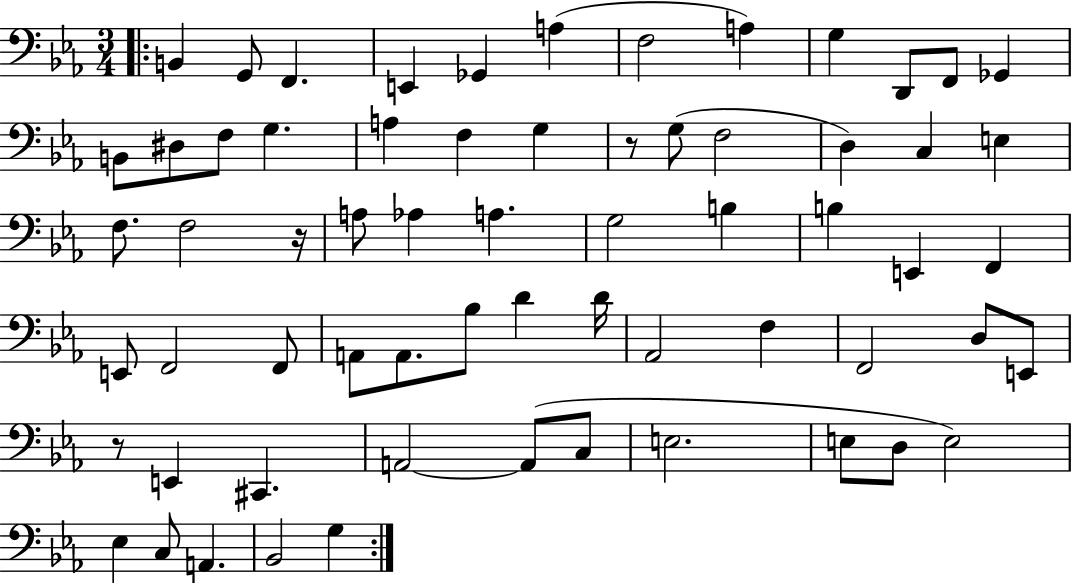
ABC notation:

X:1
T:
M:3/4
L:1/8
K:Eb clef=bass
|: =B,,2 G,, F,,3 | =E,,2 _G,,2 (=A,2 | F,4 =A,2) | G,2 D,, F,, _G,,2 |
=B,, ^D, F, G,3 | =A,2 F,2 G,2 | z (G, F,4 | D,2) C,2 =E,2 |
F,3/2 F,4 z/2 | =A, _A,2 =A,3 | G,4 =B,2 | =B,2 =E,,2 F,,2 |
=E,, F,,4 F,, | =A,, =A,,3/2 B, D2 D/2 | A,,4 F,2 | F,,4 D, =E,, |
z =E,,2 ^C,,3 | =A,,4- (=A,, C, | =E,6 | =E, D, =E,4) |
E,2 C, =A,,3 | B,,4 G,2 :|